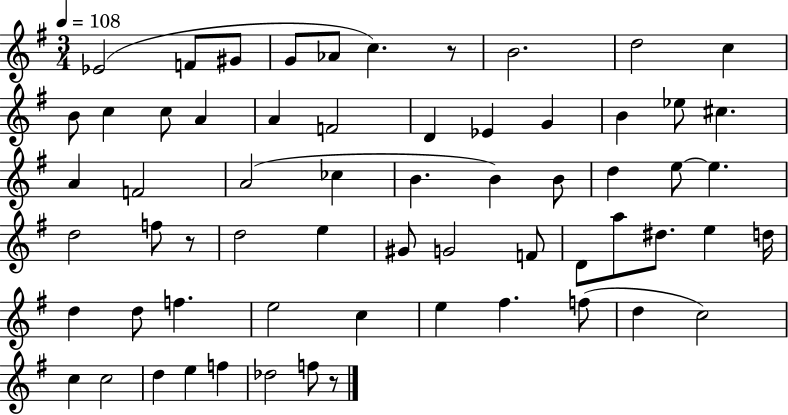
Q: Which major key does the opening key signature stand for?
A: G major